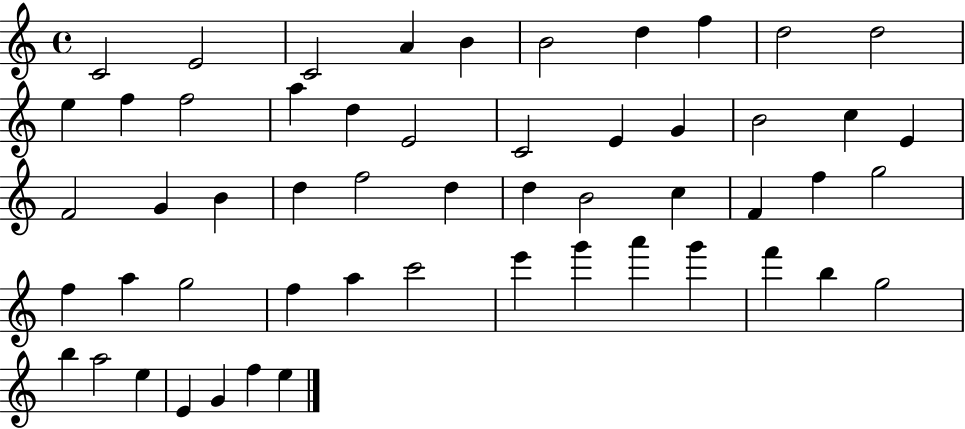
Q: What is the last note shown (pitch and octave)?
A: E5